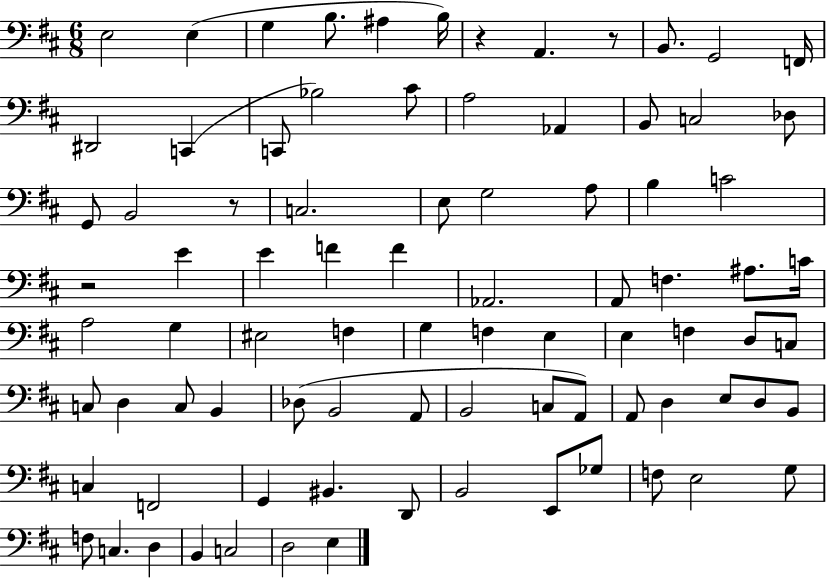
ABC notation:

X:1
T:
M:6/8
L:1/8
K:D clef=bass
E,4 (E,2 | G,2 B,3/2 ^A,2 B,/2) | z2 A,,3 z | B,,3/2 G,,4 =F,,/2 |
^D,,4 (=C,,2 | =C,, _B,4) ^C | A,4 _A,,2 | B,, =C,4 _D, |
G,, B,,4 z | =C,6 | E, G,4 A, | B,2 =C4 |
z4 E2 | E2 =F2 =F2 | _A,,6 | A,, =F,3 ^A,3/2 =C/2 |
A,4 G,2 | ^E,4 =F,2 | G,2 =F,2 E,2 | E,2 =F,2 D, =C, |
=C, D,2 =C, B,,2 | (_D, B,,4 A,, | B,,4 =C, A,,) | A,, D,2 E, D, B,, |
=C,2 =F,,4 | G,,2 ^B,,3 D,, | B,,4 E,, _G, | =F, E,4 G, |
=F, =C,3 D,2 | B,,2 =C,4 | D,4 E,2 |]